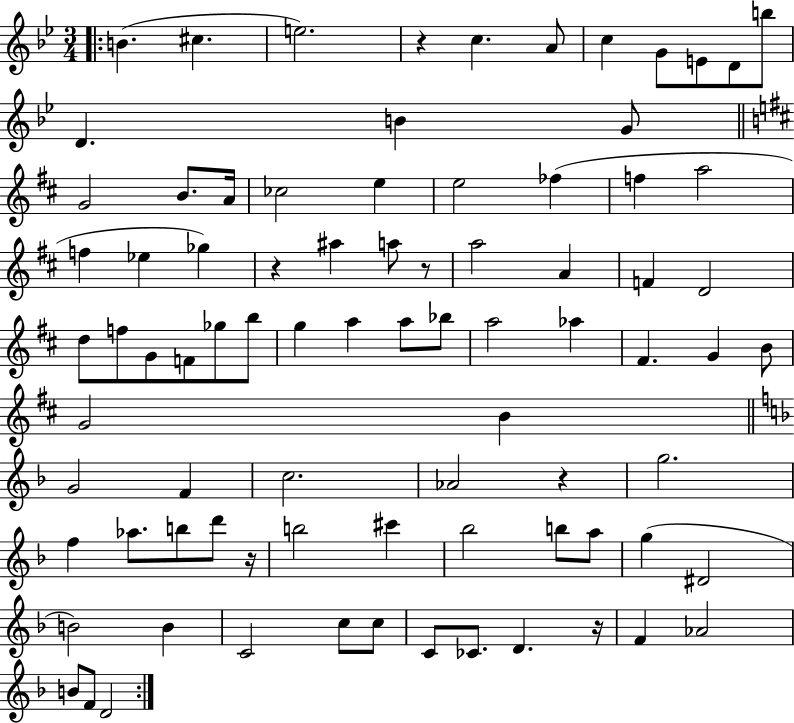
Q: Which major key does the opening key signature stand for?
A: Bb major